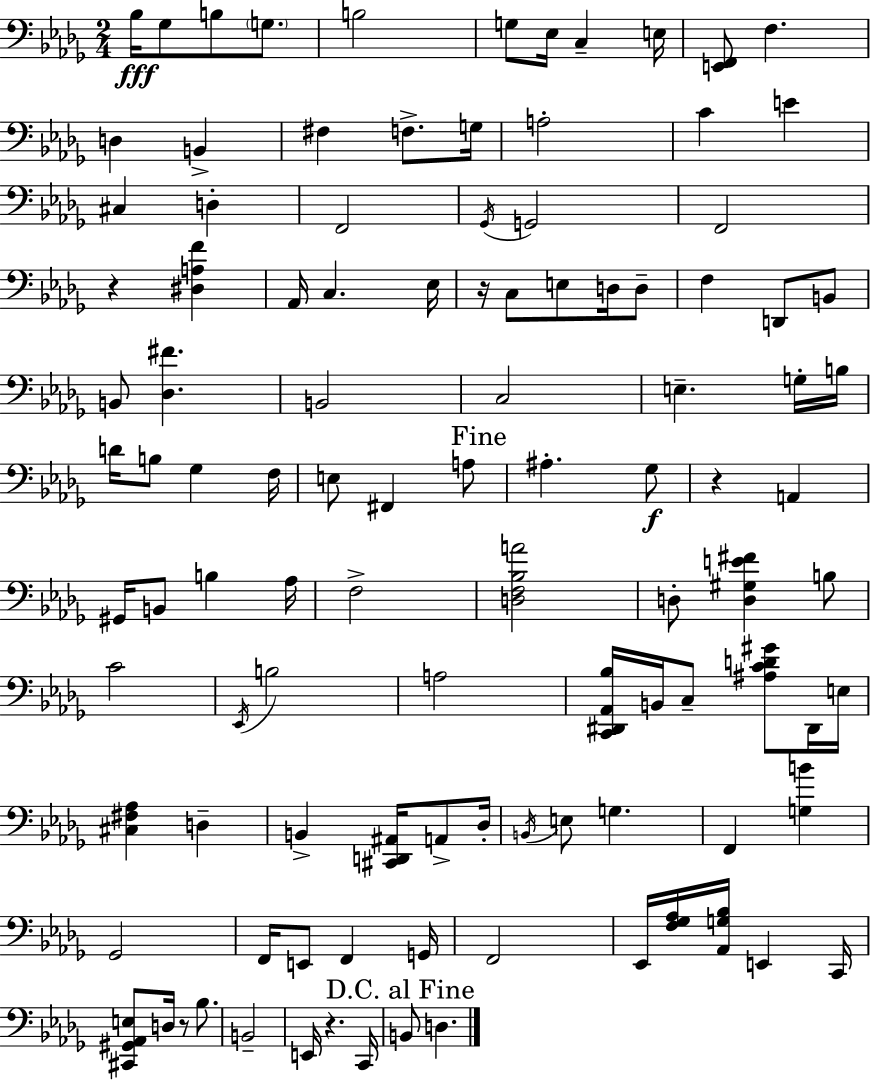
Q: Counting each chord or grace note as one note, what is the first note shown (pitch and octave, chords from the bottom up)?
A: Bb3